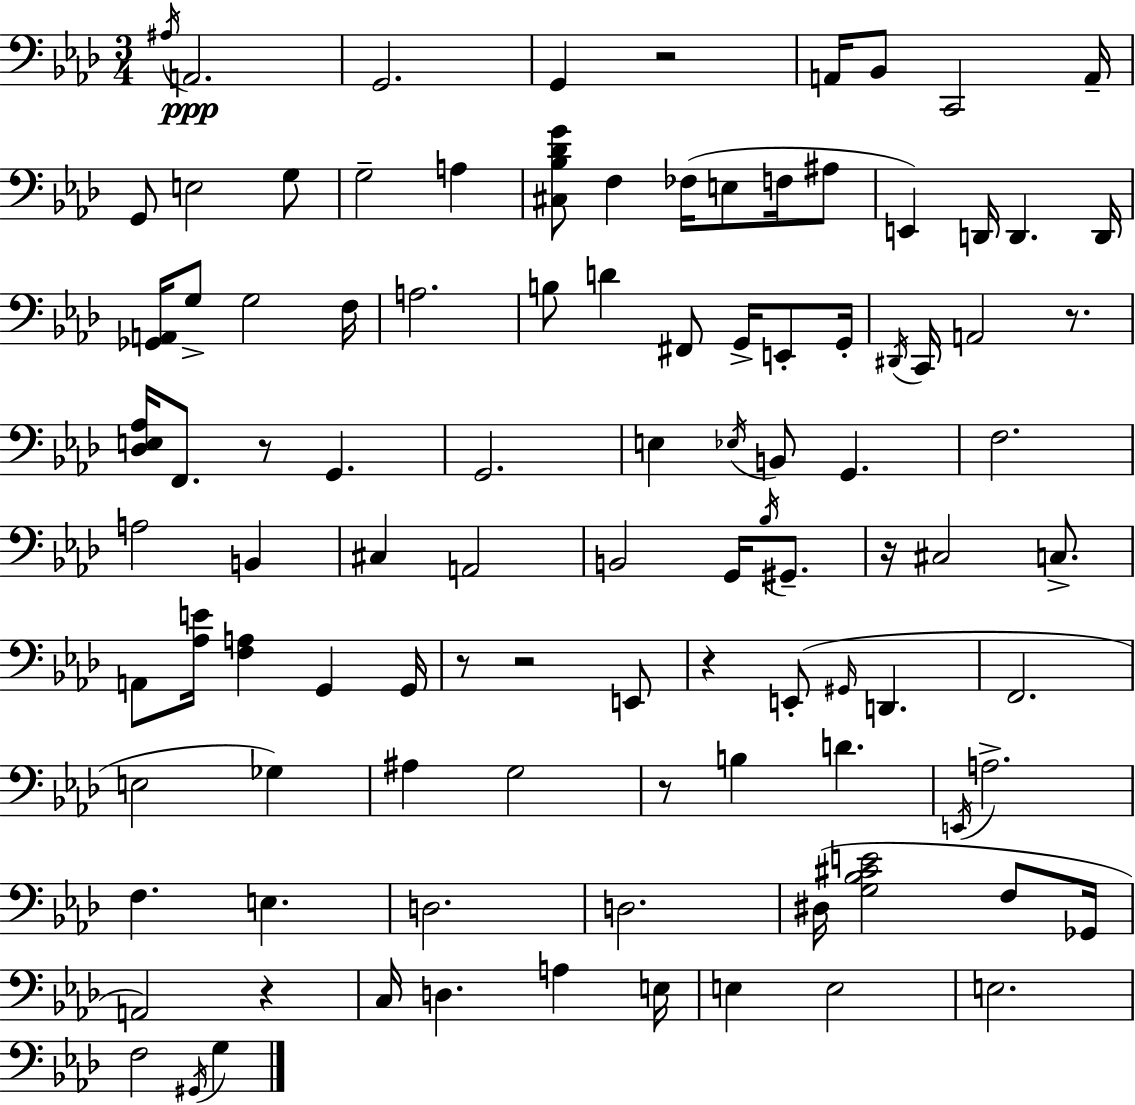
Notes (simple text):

{A#3/s} A2/h. G2/h. G2/q R/h A2/s Bb2/e C2/h A2/s G2/e E3/h G3/e G3/h A3/q [C#3,Bb3,Db4,G4]/e F3/q Fb3/s E3/e F3/s A#3/e E2/q D2/s D2/q. D2/s [Gb2,A2]/s G3/e G3/h F3/s A3/h. B3/e D4/q F#2/e G2/s E2/e G2/s {D#2/s} C2/s A2/h R/e. [Db3,E3,Ab3]/s F2/e. R/e G2/q. G2/h. E3/q {Eb3/s} B2/e G2/q. F3/h. A3/h B2/q C#3/q A2/h B2/h G2/s {Bb3/s} G#2/e. R/s C#3/h C3/e. A2/e [Ab3,E4]/s [F3,A3]/q G2/q G2/s R/e R/h E2/e R/q E2/e {G#2/s} D2/q. F2/h. E3/h Gb3/q A#3/q G3/h R/e B3/q D4/q. {E2/s} A3/h. F3/q. E3/q. D3/h. D3/h. D#3/s [G3,Bb3,C#4,E4]/h F3/e Gb2/s A2/h R/q C3/s D3/q. A3/q E3/s E3/q E3/h E3/h. F3/h {G#2/s} G3/q